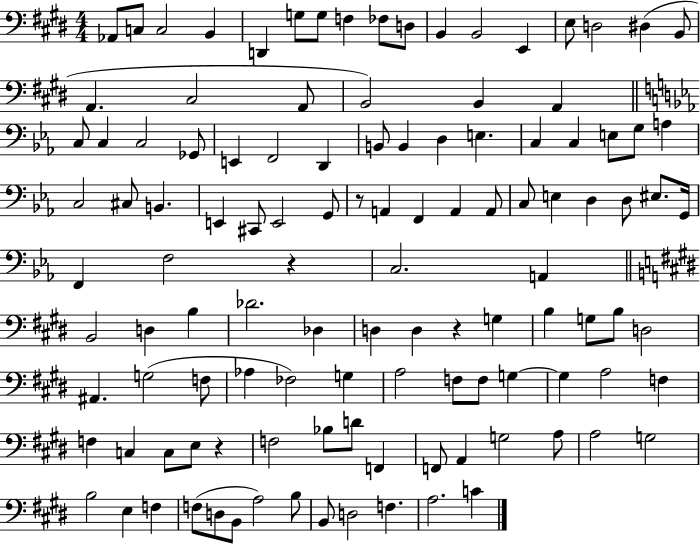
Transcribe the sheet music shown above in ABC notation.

X:1
T:
M:4/4
L:1/8
K:E clef=bass
_A,, =C, =C,4 B,,2 | =D,,2 =G, =G, =F,2 _F, =D, | B,,2 B,,4 E,,2 | E, =D,4 (^D,2 B,, |
A,,3 C,4 A,, | B,,4) B,,2 A,,2 ||
K:Eb clef=bass
C, C,2 C,4 _G,, | =E,,2 F,,4 D,,2 | =B,, =B,,2 D,2 =E,3 | C,2 C,2 =E, G, =A,2 |
C,4 ^C, =B,,3 | =E,,2 ^C,, =E,,4 G,, | z =A,,2 F,,2 =A,,2 =A,, | C, =E,2 D,2 D, ^E,3/2 G,,/2 |
F,,2 F,4 z2 | C,6 =A,,2 ||
K:E clef=bass
B,,4 =D,2 B,2 | _D6 _D,2 | =D,2 =D,2 z2 =G,2 | B,2 =G, B, =D,4 |
^A,,3 (=G,4 =F, | _A,2 _F,4) =G,2 | A,4 =F, =F, =G,2- | =G,2 A,4 =F,2 |
=F,2 =C,2 =C, E, z2 | =F,4 _B, =D =F,,2 | =F,, A,,2 =G,4 A, | A,4 =G,4 |
B,4 E,2 =F,2 | (=F, =D, B,, A,4) B, | B,, =D,4 =F,3 | A,6 =C2 |]